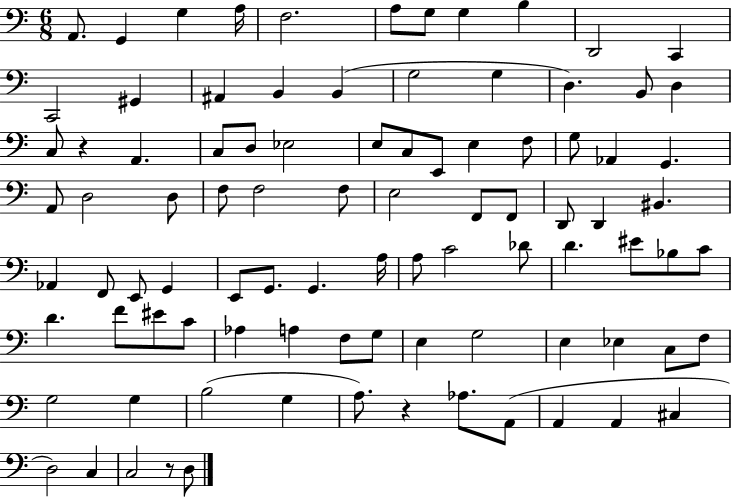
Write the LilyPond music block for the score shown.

{
  \clef bass
  \numericTimeSignature
  \time 6/8
  \key c \major
  a,8. g,4 g4 a16 | f2. | a8 g8 g4 b4 | d,2 c,4 | \break c,2 gis,4 | ais,4 b,4 b,4( | g2 g4 | d4.) b,8 d4 | \break c8 r4 a,4. | c8 d8 ees2 | e8 c8 e,8 e4 f8 | g8 aes,4 g,4. | \break a,8 d2 d8 | f8 f2 f8 | e2 f,8 f,8 | d,8 d,4 bis,4. | \break aes,4 f,8 e,8 g,4 | e,8 g,8. g,4. a16 | a8 c'2 des'8 | d'4. eis'8 bes8 c'8 | \break d'4. f'8 eis'8 c'8 | aes4 a4 f8 g8 | e4 g2 | e4 ees4 c8 f8 | \break g2 g4 | b2( g4 | a8.) r4 aes8. a,8( | a,4 a,4 cis4 | \break d2) c4 | c2 r8 d8 | \bar "|."
}